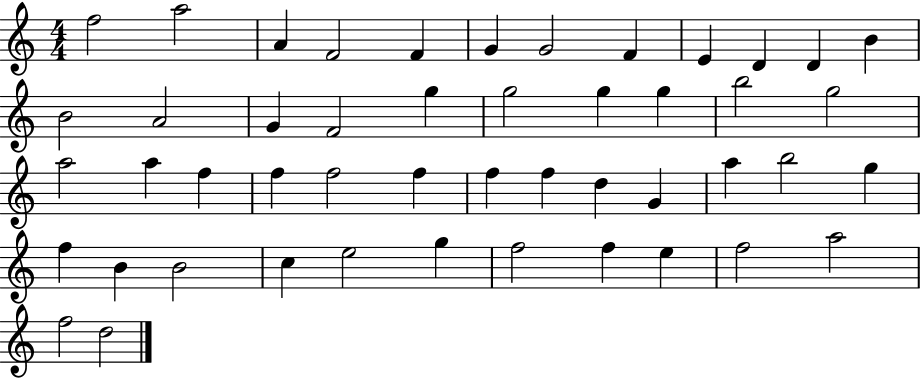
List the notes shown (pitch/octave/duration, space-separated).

F5/h A5/h A4/q F4/h F4/q G4/q G4/h F4/q E4/q D4/q D4/q B4/q B4/h A4/h G4/q F4/h G5/q G5/h G5/q G5/q B5/h G5/h A5/h A5/q F5/q F5/q F5/h F5/q F5/q F5/q D5/q G4/q A5/q B5/h G5/q F5/q B4/q B4/h C5/q E5/h G5/q F5/h F5/q E5/q F5/h A5/h F5/h D5/h